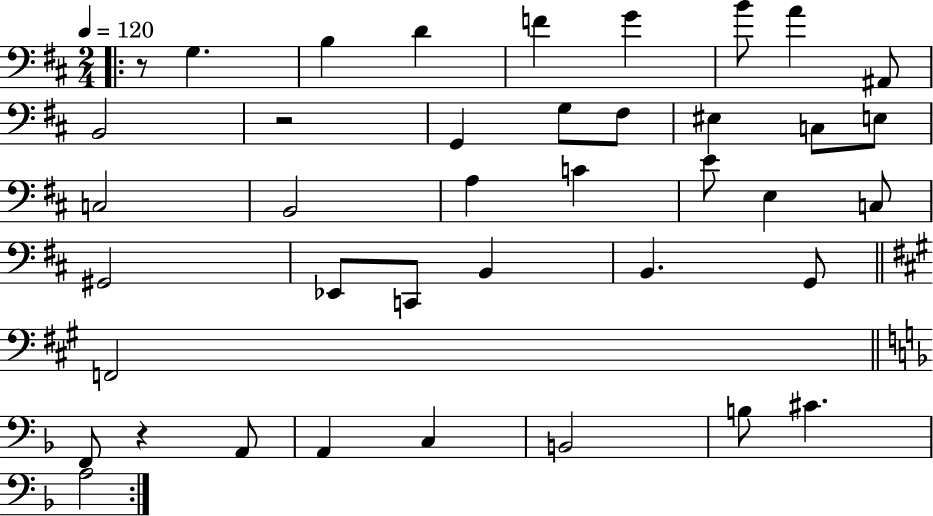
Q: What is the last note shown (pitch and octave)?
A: A3